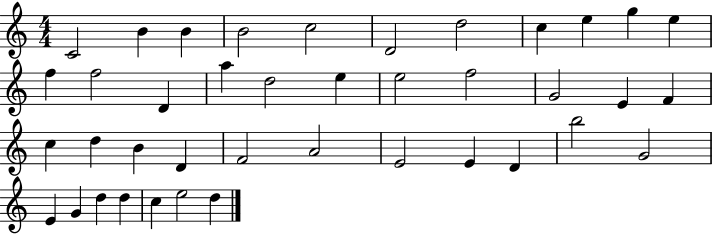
C4/h B4/q B4/q B4/h C5/h D4/h D5/h C5/q E5/q G5/q E5/q F5/q F5/h D4/q A5/q D5/h E5/q E5/h F5/h G4/h E4/q F4/q C5/q D5/q B4/q D4/q F4/h A4/h E4/h E4/q D4/q B5/h G4/h E4/q G4/q D5/q D5/q C5/q E5/h D5/q